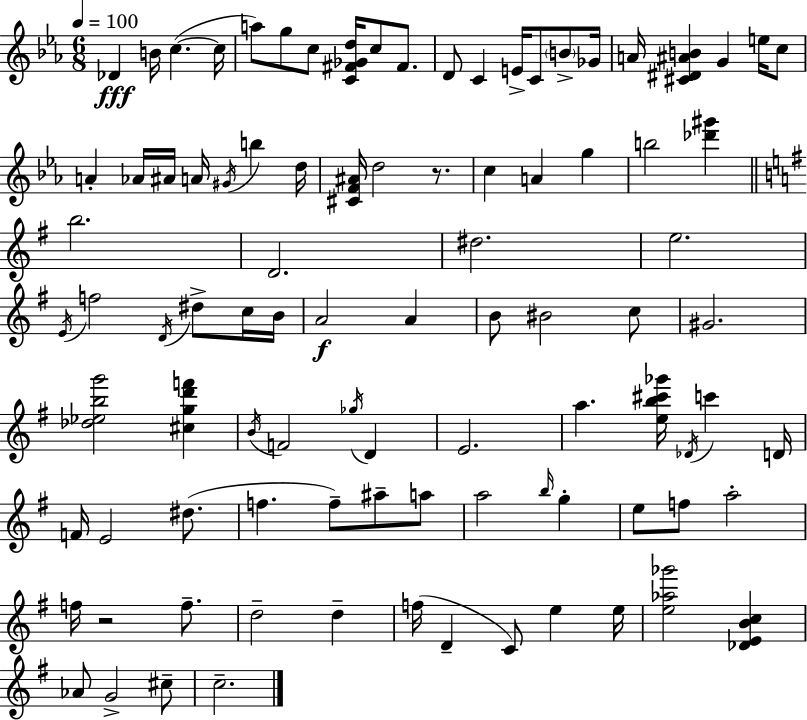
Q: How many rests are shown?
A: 2